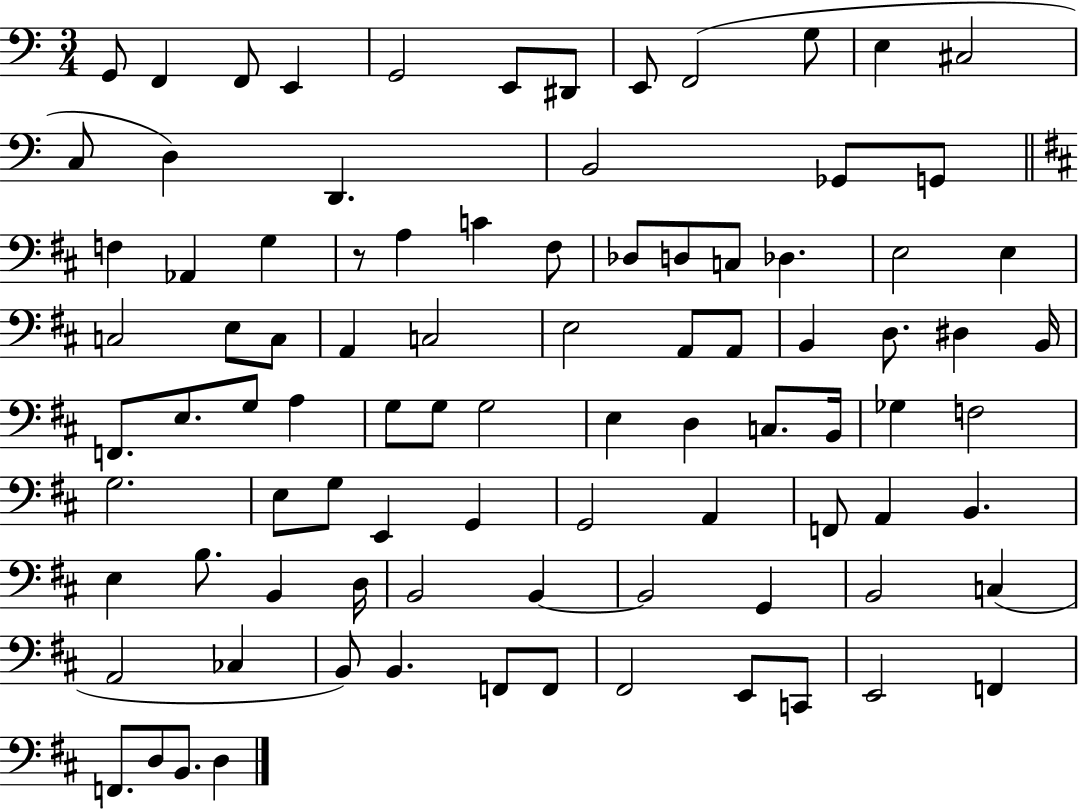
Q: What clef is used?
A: bass